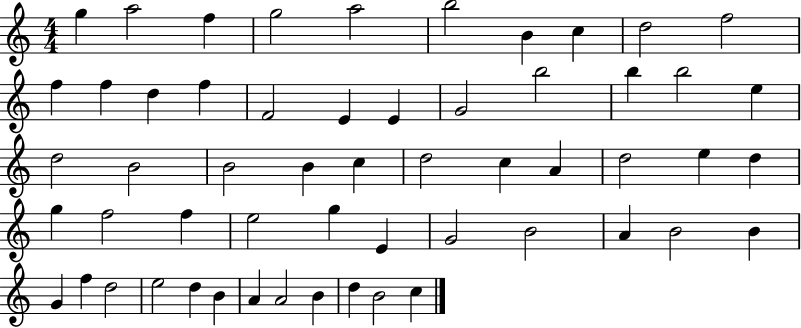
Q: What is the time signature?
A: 4/4